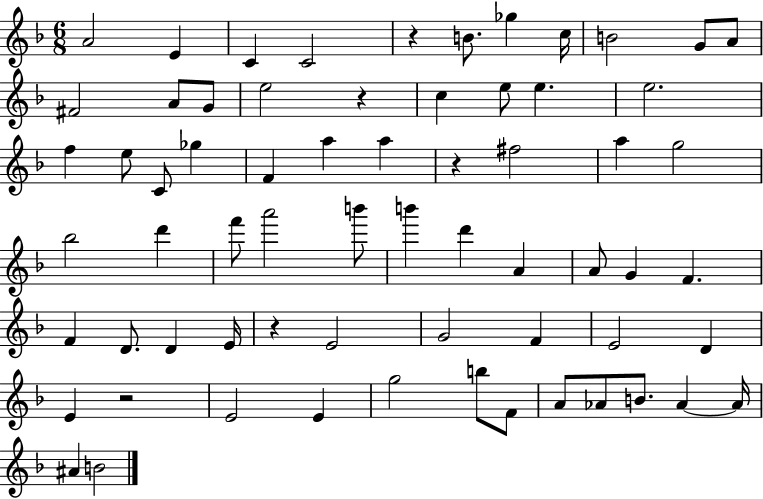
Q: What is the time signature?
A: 6/8